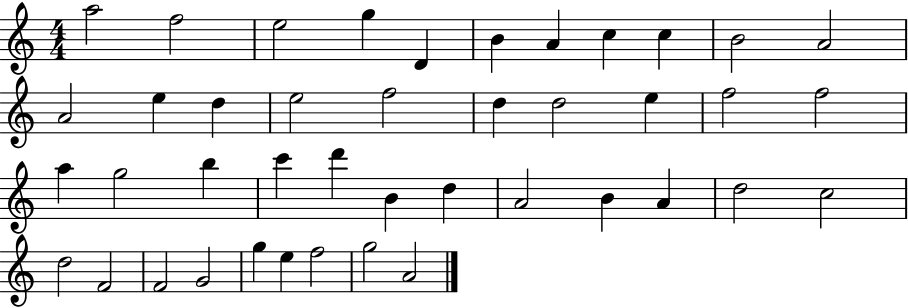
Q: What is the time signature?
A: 4/4